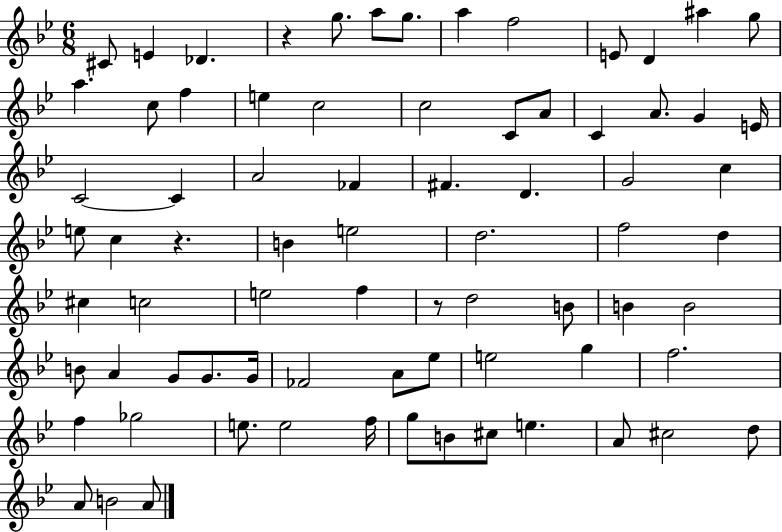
X:1
T:
M:6/8
L:1/8
K:Bb
^C =E2 _D3 | z2 g3/2 a g3/2 | a2 f4 | =E D2 ^a2 g |
a3 c f2 | =e2 c4 | c4 C A | C2 A3/2 G2 =E/2 |
C4- C2 | A4 _F2 | ^F3 D3 | G4 c2 |
=e c2 z3 | =B2 =e4 | d6 | f4 d2 |
^c2 =c4 | =e4 f2 | z d4 =B | =B2 =B4 |
=B A2 G G3/2 G/2 | _F4 A e | =e4 g2 | f6 |
f2 _g4 | =e3/2 =e4 f/2 | g =B ^c =e3 | A ^c4 d |
A =B4 A |]